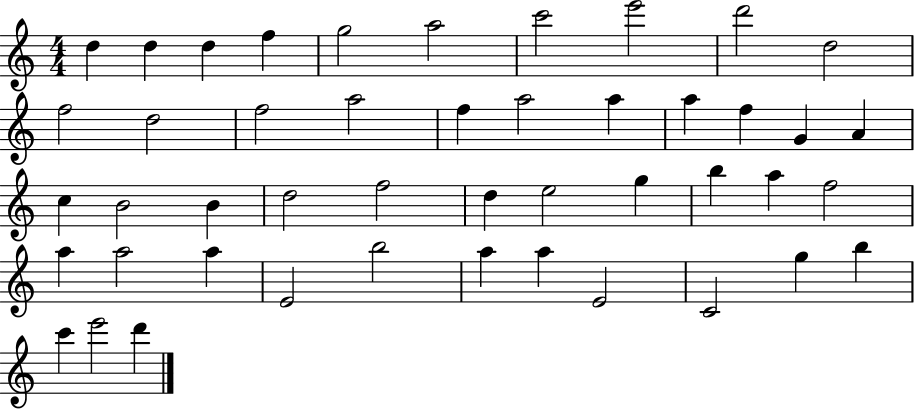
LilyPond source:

{
  \clef treble
  \numericTimeSignature
  \time 4/4
  \key c \major
  d''4 d''4 d''4 f''4 | g''2 a''2 | c'''2 e'''2 | d'''2 d''2 | \break f''2 d''2 | f''2 a''2 | f''4 a''2 a''4 | a''4 f''4 g'4 a'4 | \break c''4 b'2 b'4 | d''2 f''2 | d''4 e''2 g''4 | b''4 a''4 f''2 | \break a''4 a''2 a''4 | e'2 b''2 | a''4 a''4 e'2 | c'2 g''4 b''4 | \break c'''4 e'''2 d'''4 | \bar "|."
}